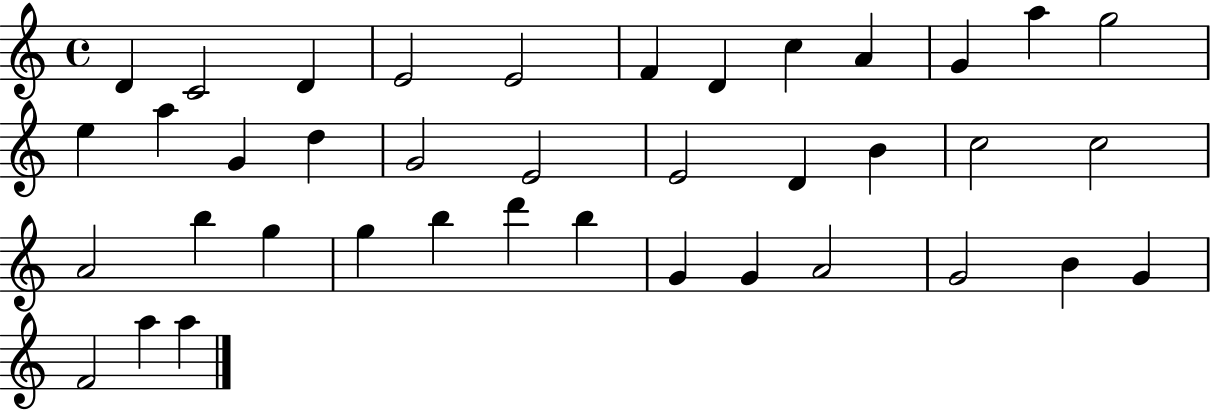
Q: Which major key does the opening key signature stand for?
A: C major